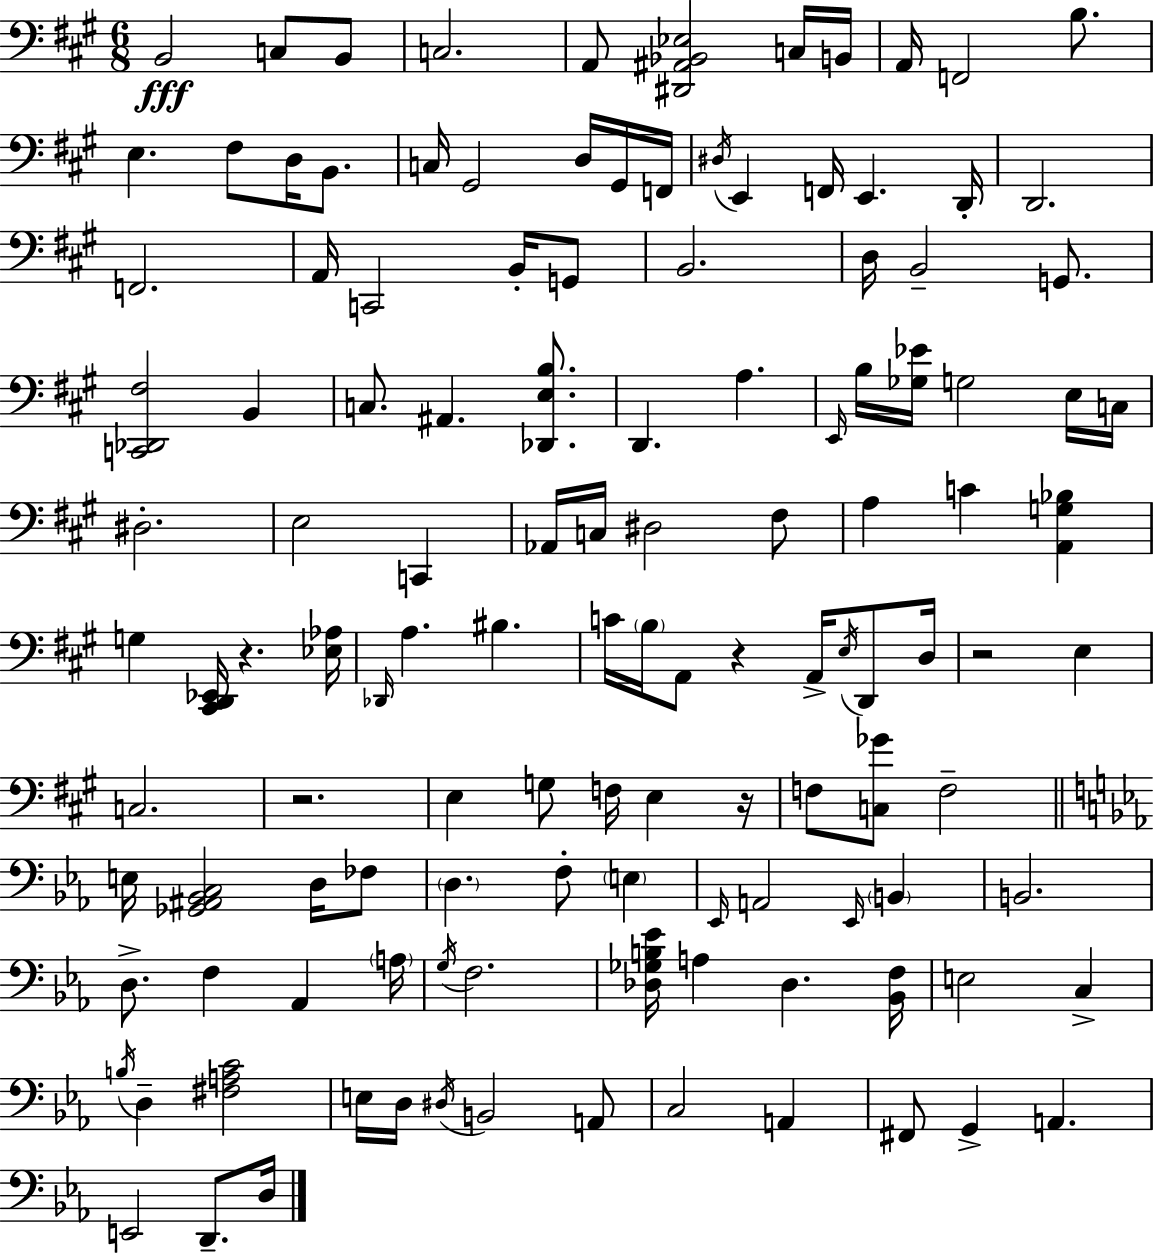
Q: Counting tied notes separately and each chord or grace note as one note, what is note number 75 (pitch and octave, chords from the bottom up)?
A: G3